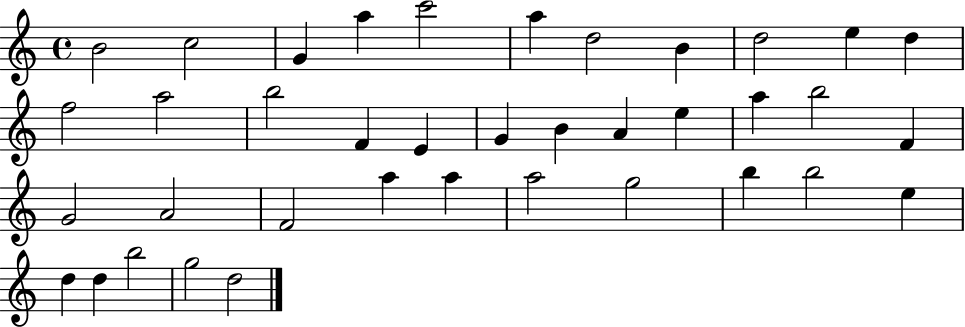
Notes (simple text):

B4/h C5/h G4/q A5/q C6/h A5/q D5/h B4/q D5/h E5/q D5/q F5/h A5/h B5/h F4/q E4/q G4/q B4/q A4/q E5/q A5/q B5/h F4/q G4/h A4/h F4/h A5/q A5/q A5/h G5/h B5/q B5/h E5/q D5/q D5/q B5/h G5/h D5/h